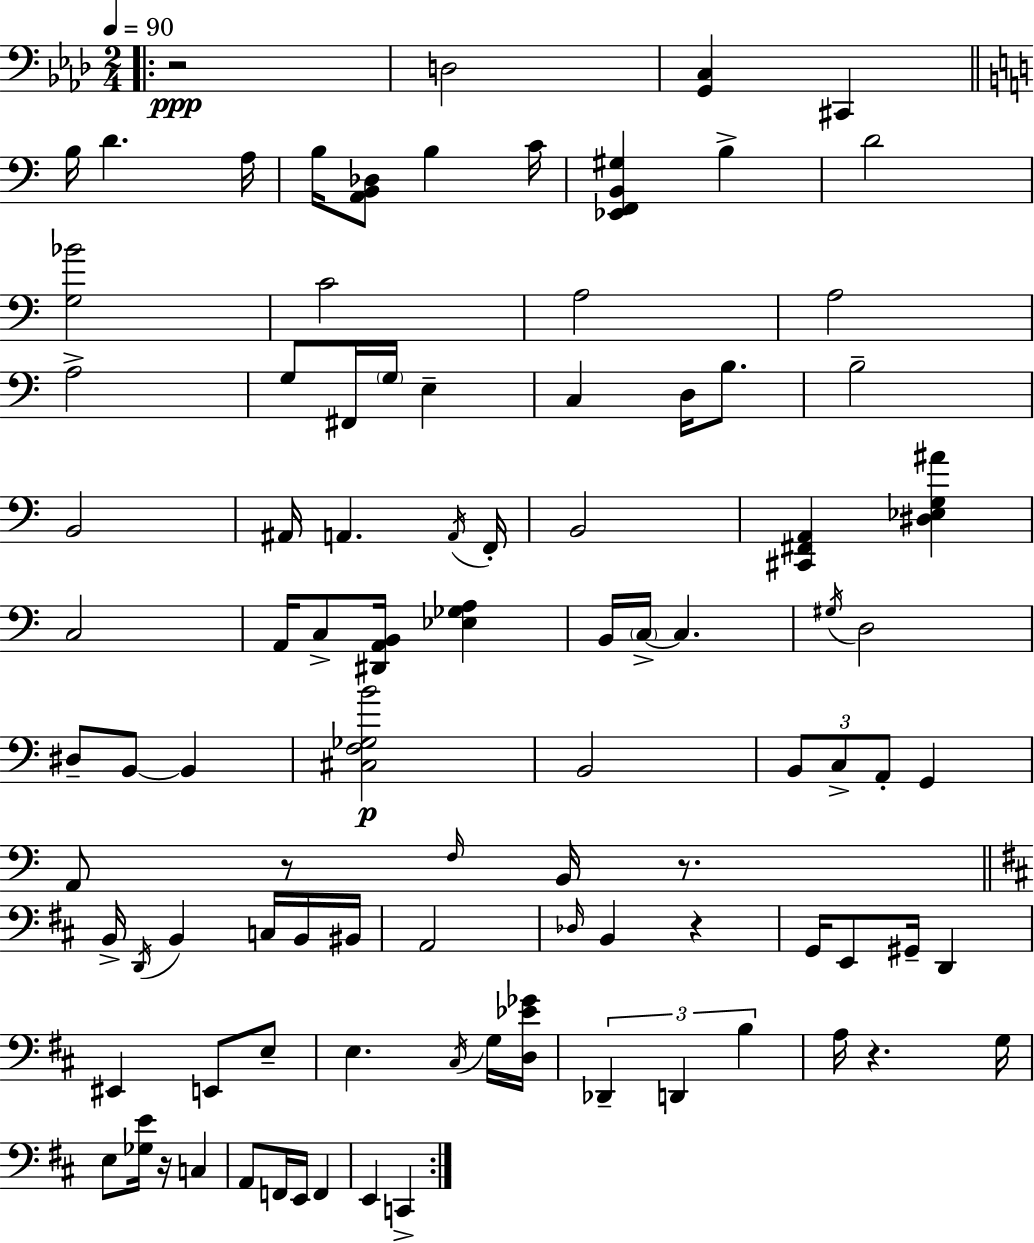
{
  \clef bass
  \numericTimeSignature
  \time 2/4
  \key aes \major
  \tempo 4 = 90
  \repeat volta 2 { \bar ".|:" r2\ppp | d2 | <g, c>4 cis,4 | \bar "||" \break \key a \minor b16 d'4. a16 | b16 <a, b, des>8 b4 c'16 | <ees, f, b, gis>4 b4-> | d'2 | \break <g bes'>2 | c'2 | a2 | a2 | \break a2-> | g8 fis,16 \parenthesize g16 e4-- | c4 d16 b8. | b2-- | \break b,2 | ais,16 a,4. \acciaccatura { a,16 } f,16-. | b,2 | <cis, fis, a,>4 <dis ees g ais'>4 | \break c2 | a,16 c8-> <dis, a, b,>16 <ees ges a>4 | b,16 \parenthesize c16->~ c4. | \acciaccatura { gis16 } d2 | \break dis8-- b,8~ b,4 | <cis f ges b'>2\p | b,2 | \tuplet 3/2 { b,8 c8-> a,8-. } g,4 | \break a,8 r8 \grace { f16 } b,16 r8. | \bar "||" \break \key d \major b,16-> \acciaccatura { d,16 } b,4 c16 b,16 bis,16 | a,2 | \grace { des16 } b,4 r4 | g,16 e,8 gis,16-- d,4 | \break eis,4 e,8 e8-- | e4. \acciaccatura { cis16 } g16 <d ees' ges'>16 | \tuplet 3/2 { des,4-- d,4 b4 } | a16 r4. g16 | \break e8 <ges e'>16 r16 c4 | a,8 f,16 e,16 f,4 | e,4 c,4-> | }
}